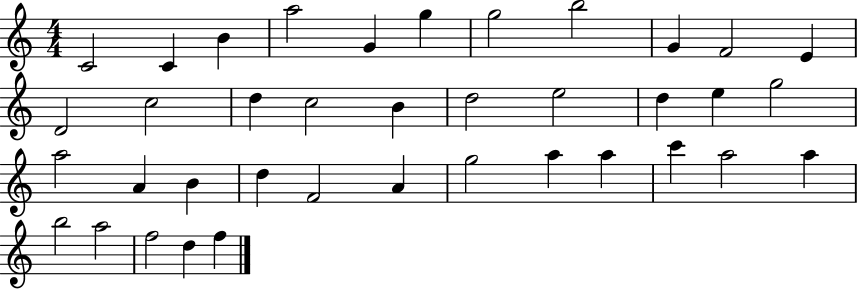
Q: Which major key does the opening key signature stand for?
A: C major